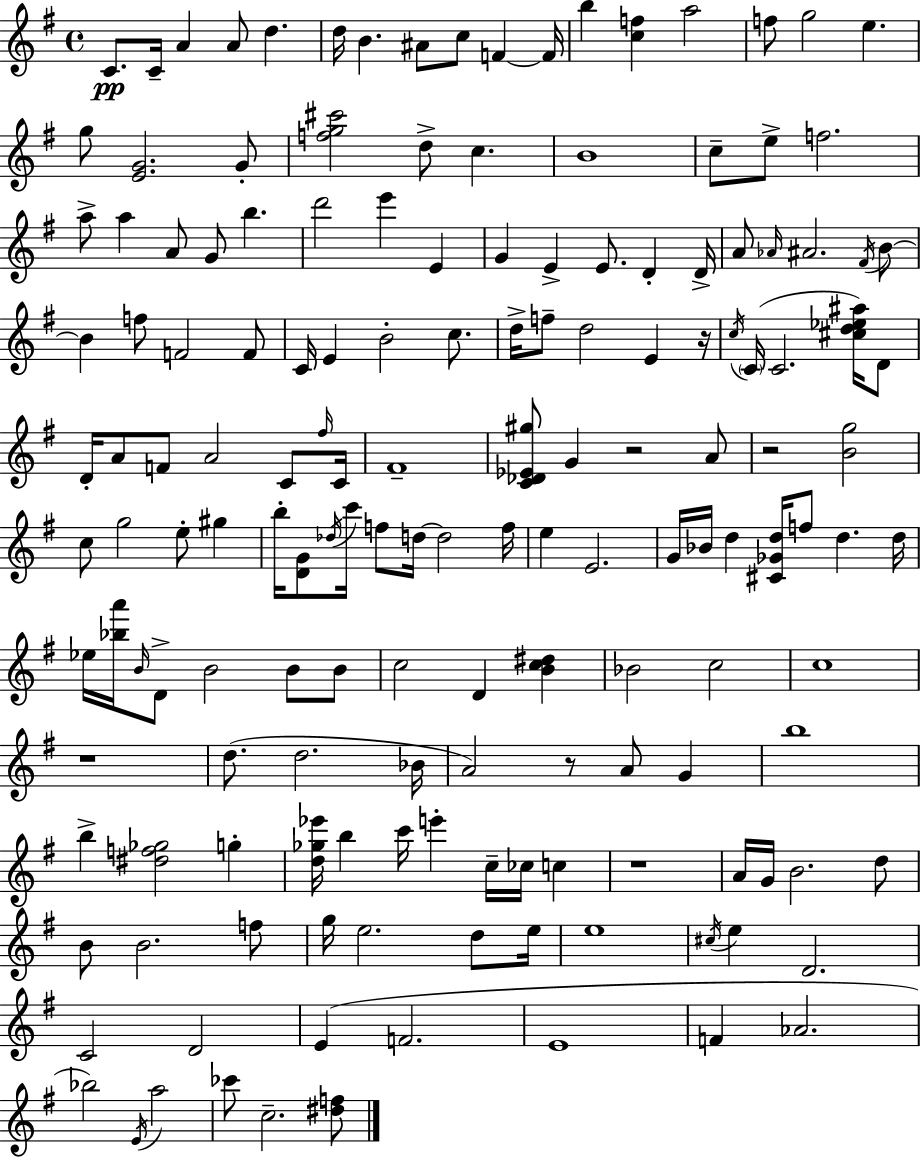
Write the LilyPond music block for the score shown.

{
  \clef treble
  \time 4/4
  \defaultTimeSignature
  \key e \minor
  c'8.\pp c'16-- a'4 a'8 d''4. | d''16 b'4. ais'8 c''8 f'4~ f'16 | b''4 <c'' f''>4 a''2 | f''8 g''2 e''4. | \break g''8 <e' g'>2. g'8-. | <f'' g'' cis'''>2 d''8-> c''4. | b'1 | c''8-- e''8-> f''2. | \break a''8-> a''4 a'8 g'8 b''4. | d'''2 e'''4 e'4 | g'4 e'4-> e'8. d'4-. d'16-> | a'8 \grace { aes'16 } ais'2. \acciaccatura { fis'16 } b'8~ | \break b'4 f''8 f'2 f'8 | c'16 e'4 b'2-. c''8. | d''16-> f''8-- d''2 e'4 r16 | \acciaccatura { c''16 } \parenthesize c'16( c'2. <cis'' d'' ees'' ais''>16) d'8 | \break d'16-. a'8 f'8 a'2 c'8 \grace { fis''16 } c'16 | fis'1-- | <c' des' ees' gis''>8 g'4 r2 a'8 | r2 <b' g''>2 | \break c''8 g''2 e''8-. gis''4 | b''16-. <d' g'>8 \acciaccatura { des''16 } c'''16 f''8 d''16~ d''2 f''16 | e''4 e'2. | g'16 bes'16 d''4 <cis' ges' d''>16 f''8 d''4. d''16 | \break ees''16 <bes'' a'''>16 \grace { b'16 } d'8-> b'2 b'8 b'8 | c''2 d'4 <b' c'' dis''>4 | bes'2 c''2 | c''1 | \break r1 | d''8.( d''2. bes'16 | a'2) r8 a'8 g'4 | b''1 | \break b''4-> <dis'' f'' ges''>2 g''4-. | <d'' ges'' ees'''>16 b''4 c'''16 e'''4-. c''16-- ces''16 c''4 | r1 | a'16 g'16 b'2. d''8 | \break b'8 b'2. f''8 | g''16 e''2. d''8 e''16 | e''1 | \acciaccatura { cis''16 } e''4 d'2. | \break c'2 d'2 | e'4( f'2. | e'1 | f'4 aes'2. | \break bes''2) \acciaccatura { e'16 } a''2 | ces'''8 c''2.-- <dis'' f''>8 | \bar "|."
}